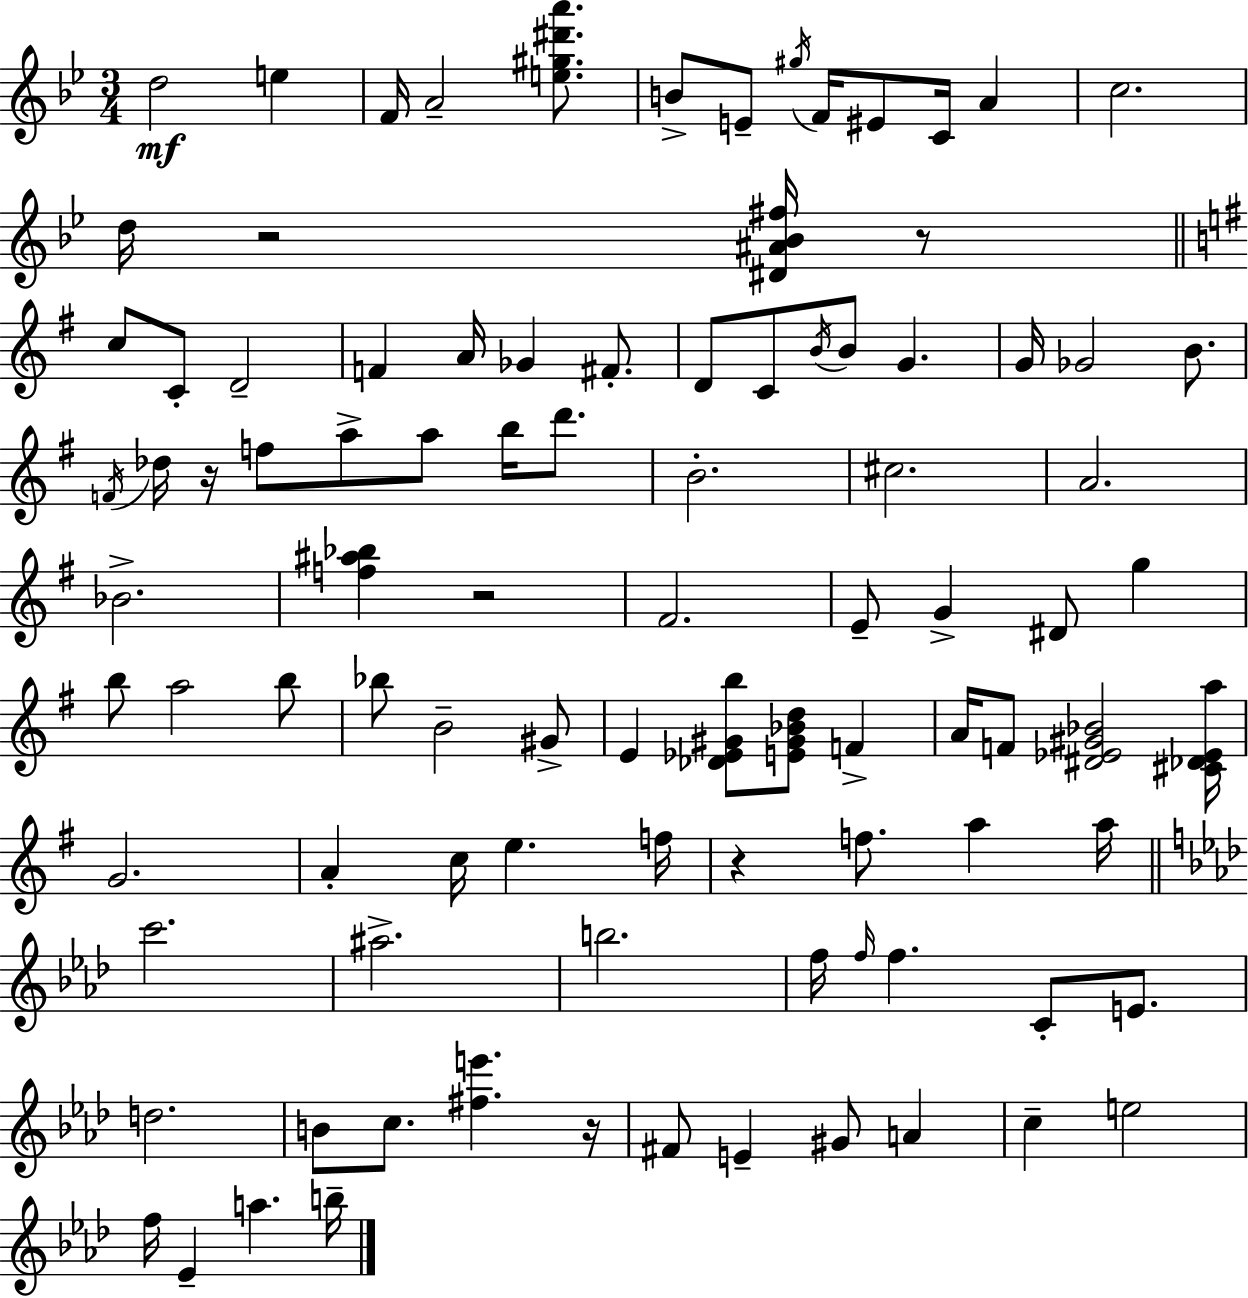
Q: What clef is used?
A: treble